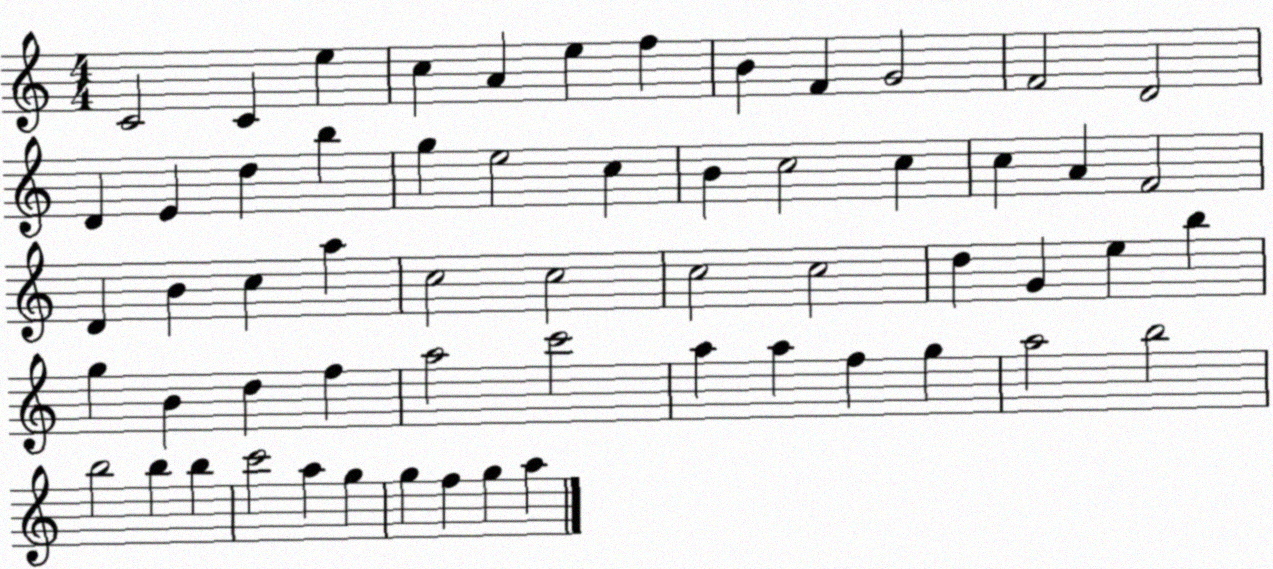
X:1
T:
M:4/4
L:1/8
K:C
C4 C2 e2 | c2 A2 e2 f2 | B2 F2 G4 | F4 D4 |
D2 E2 d2 b2 | g2 e4 c2 | B2 c4 c2 | c2 A2 F4 |
D2 B2 c2 a2 | c4 c4 | c4 c4 | d2 G2 e2 b2 |
g2 B2 d2 f2 | a4 c'4 | a2 a2 f2 g2 | a4 b4 |
b4 b2 b2 | c'4 a2 g2 | g2 f2 g2 a2 |]